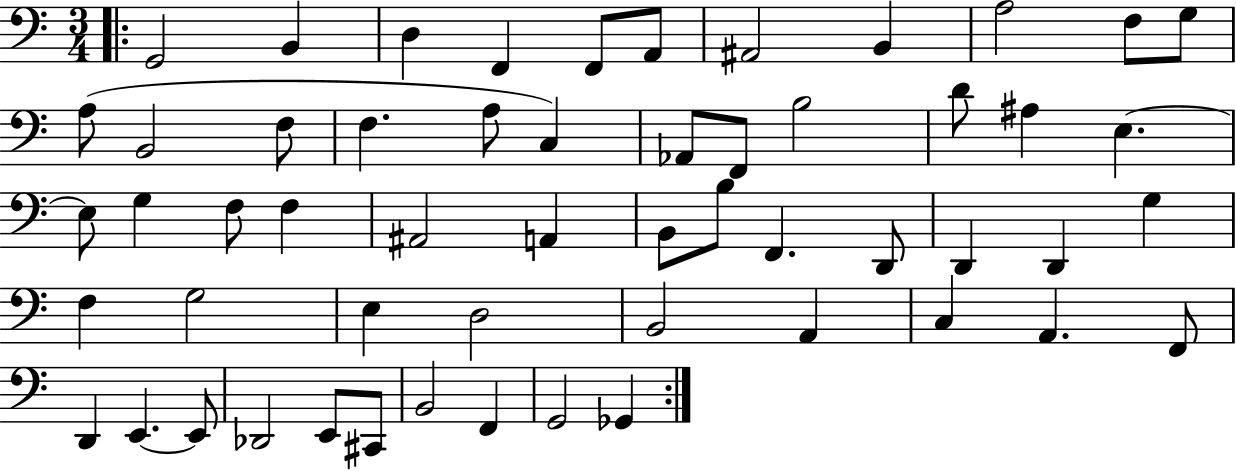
G2/h B2/q D3/q F2/q F2/e A2/e A#2/h B2/q A3/h F3/e G3/e A3/e B2/h F3/e F3/q. A3/e C3/q Ab2/e F2/e B3/h D4/e A#3/q E3/q. E3/e G3/q F3/e F3/q A#2/h A2/q B2/e B3/e F2/q. D2/e D2/q D2/q G3/q F3/q G3/h E3/q D3/h B2/h A2/q C3/q A2/q. F2/e D2/q E2/q. E2/e Db2/h E2/e C#2/e B2/h F2/q G2/h Gb2/q